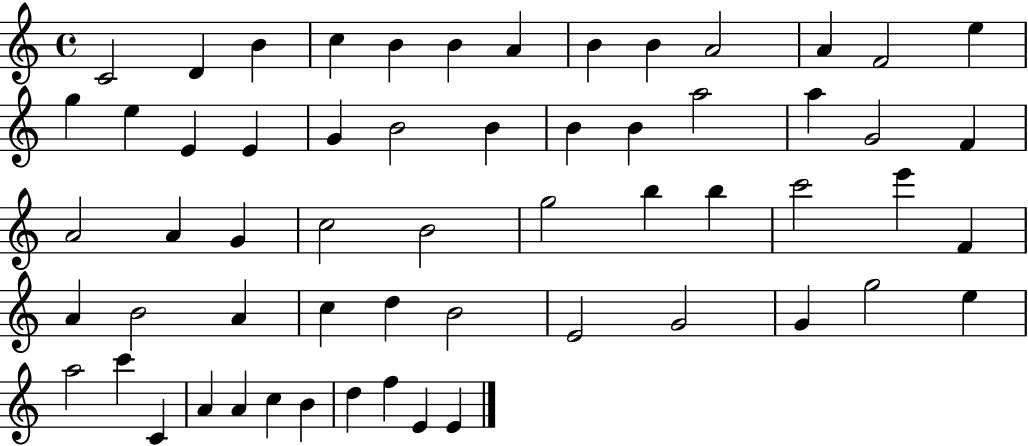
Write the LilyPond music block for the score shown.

{
  \clef treble
  \time 4/4
  \defaultTimeSignature
  \key c \major
  c'2 d'4 b'4 | c''4 b'4 b'4 a'4 | b'4 b'4 a'2 | a'4 f'2 e''4 | \break g''4 e''4 e'4 e'4 | g'4 b'2 b'4 | b'4 b'4 a''2 | a''4 g'2 f'4 | \break a'2 a'4 g'4 | c''2 b'2 | g''2 b''4 b''4 | c'''2 e'''4 f'4 | \break a'4 b'2 a'4 | c''4 d''4 b'2 | e'2 g'2 | g'4 g''2 e''4 | \break a''2 c'''4 c'4 | a'4 a'4 c''4 b'4 | d''4 f''4 e'4 e'4 | \bar "|."
}